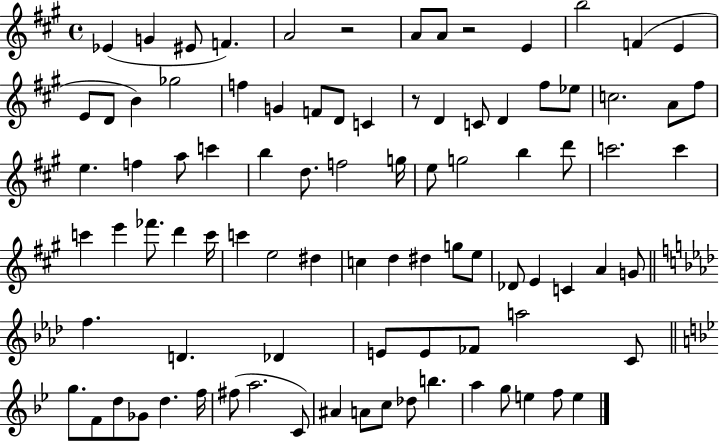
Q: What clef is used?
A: treble